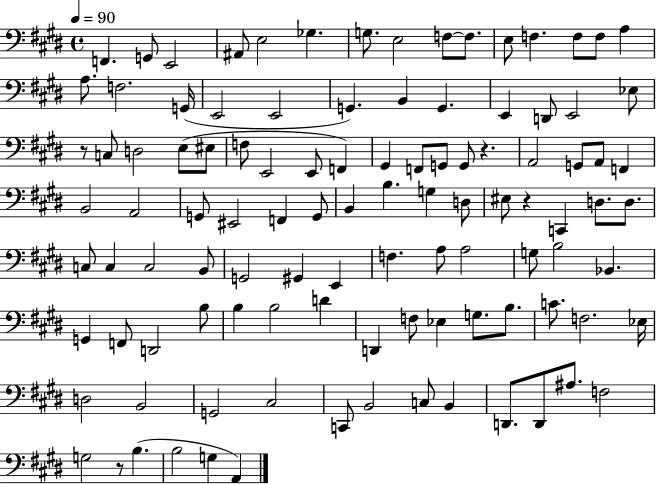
{
  \clef bass
  \time 4/4
  \defaultTimeSignature
  \key e \major
  \tempo 4 = 90
  f,4. g,8 e,2 | ais,8 e2 ges4. | g8. e2 f8~ f8. | e8 f4. f8 f8 a4 | \break a8. f2. g,16( | e,2 e,2 | g,4.) b,4 g,4. | e,4 d,8 e,2 ees8 | \break r8 c8 d2 e8( eis8 | f8 e,2 e,8 f,4) | gis,4 f,8 g,8 g,8 r4. | a,2 g,8 a,8 f,4 | \break b,2 a,2 | g,8 eis,2 f,4 g,8 | b,4 b4. g4 d8 | eis8 r4 c,4 d8. d8. | \break c8 c4 c2 b,8 | g,2 gis,4 e,4 | f4. a8 a2 | g8 b2 bes,4. | \break g,4 f,8 d,2 b8 | b4 b2 d'4 | d,4 f8 ees4 g8. b8. | c'8. f2. ees16 | \break d2 b,2 | g,2 cis2 | c,8 b,2 c8 b,4 | d,8. d,8 ais8. f2 | \break g2 r8 b4.( | b2 g4 a,4) | \bar "|."
}